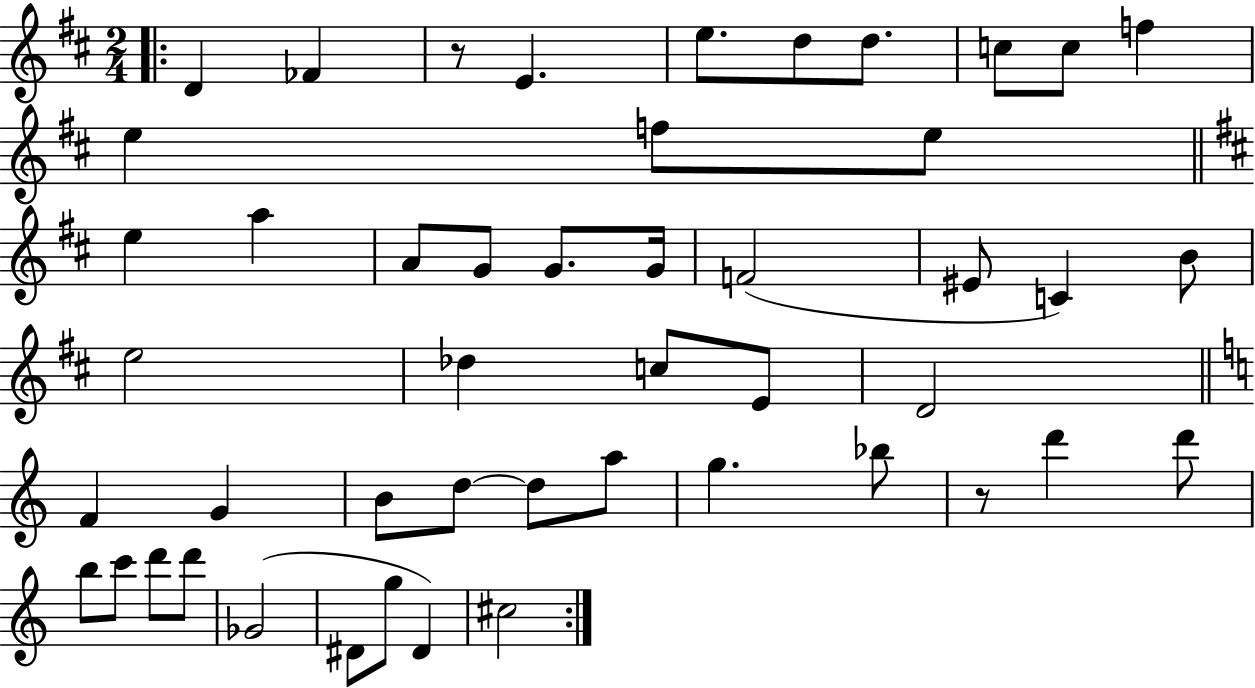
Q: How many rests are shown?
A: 2